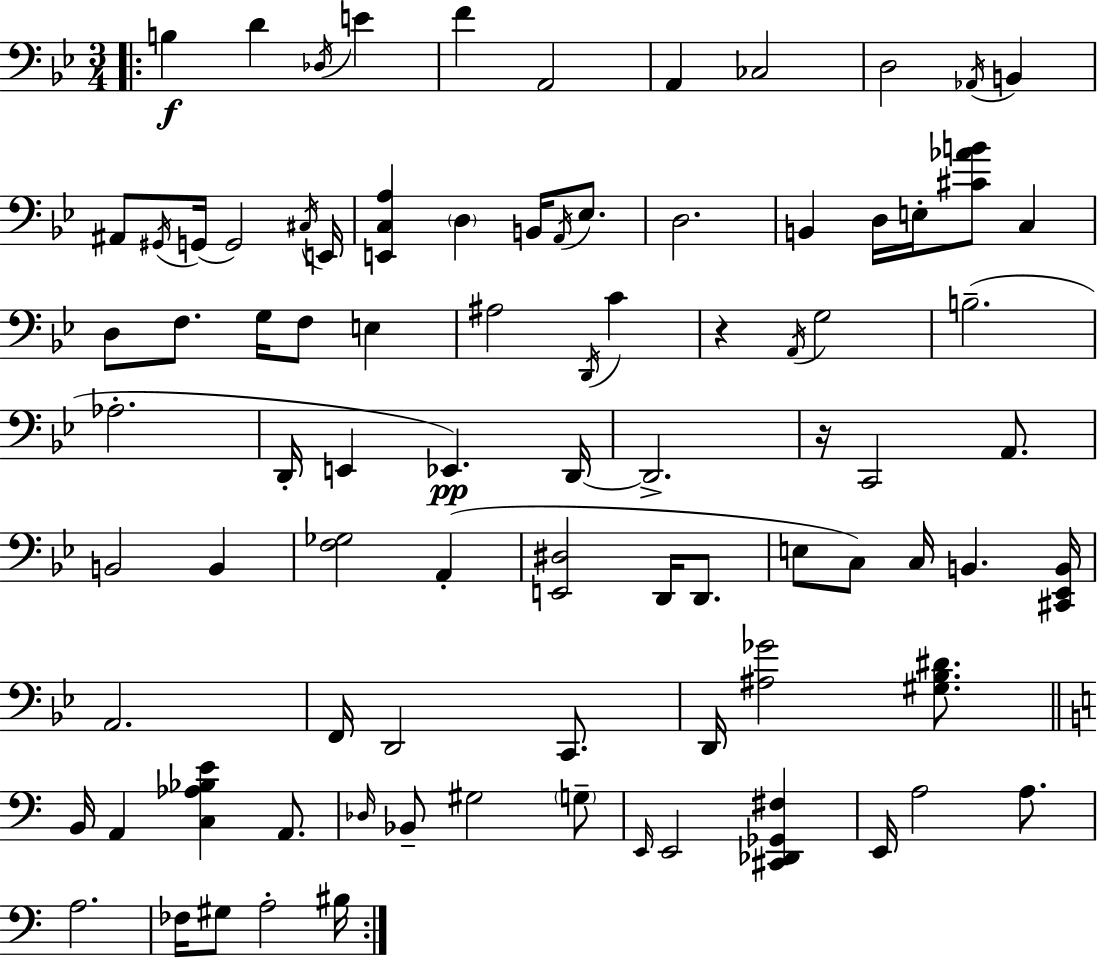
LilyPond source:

{
  \clef bass
  \numericTimeSignature
  \time 3/4
  \key bes \major
  \repeat volta 2 { \bar ".|:" b4\f d'4 \acciaccatura { des16 } e'4 | f'4 a,2 | a,4 ces2 | d2 \acciaccatura { aes,16 } b,4 | \break ais,8 \acciaccatura { gis,16 }( g,16 g,2) \acciaccatura { cis16 } e,16 | <e, c a>4 \parenthesize d4 b,16 \acciaccatura { a,16 } ees8. | d2. | b,4 d16 e16-. <cis' aes' b'>8 c4 | \break d8 f8. g16 f8 e4 | ais2 \acciaccatura { d,16 } c'4 | r4 \acciaccatura { a,16 } g2 | b2.--( | \break aes2.-. | d,16-. e,4 ees,4.\pp) d,16~ | d,2.-> | r16 c,2 a,8. | \break b,2 b,4 | <f ges>2 a,4-.( | <e, dis>2 d,16 d,8. | e8 c8) c16 b,4. <cis, ees, b,>16 | \break a,2. | f,16 d,2 c,8. | d,16 <ais ges'>2 <gis bes dis'>8. | \bar "||" \break \key c \major b,16 a,4 <c aes bes e'>4 a,8. | \grace { des16 } bes,8-- gis2 \parenthesize g8-- | \grace { e,16 } e,2 <cis, des, ges, fis>4 | e,16 a2 a8. | \break a2. | fes16 gis8 a2-. bis16 | }
}